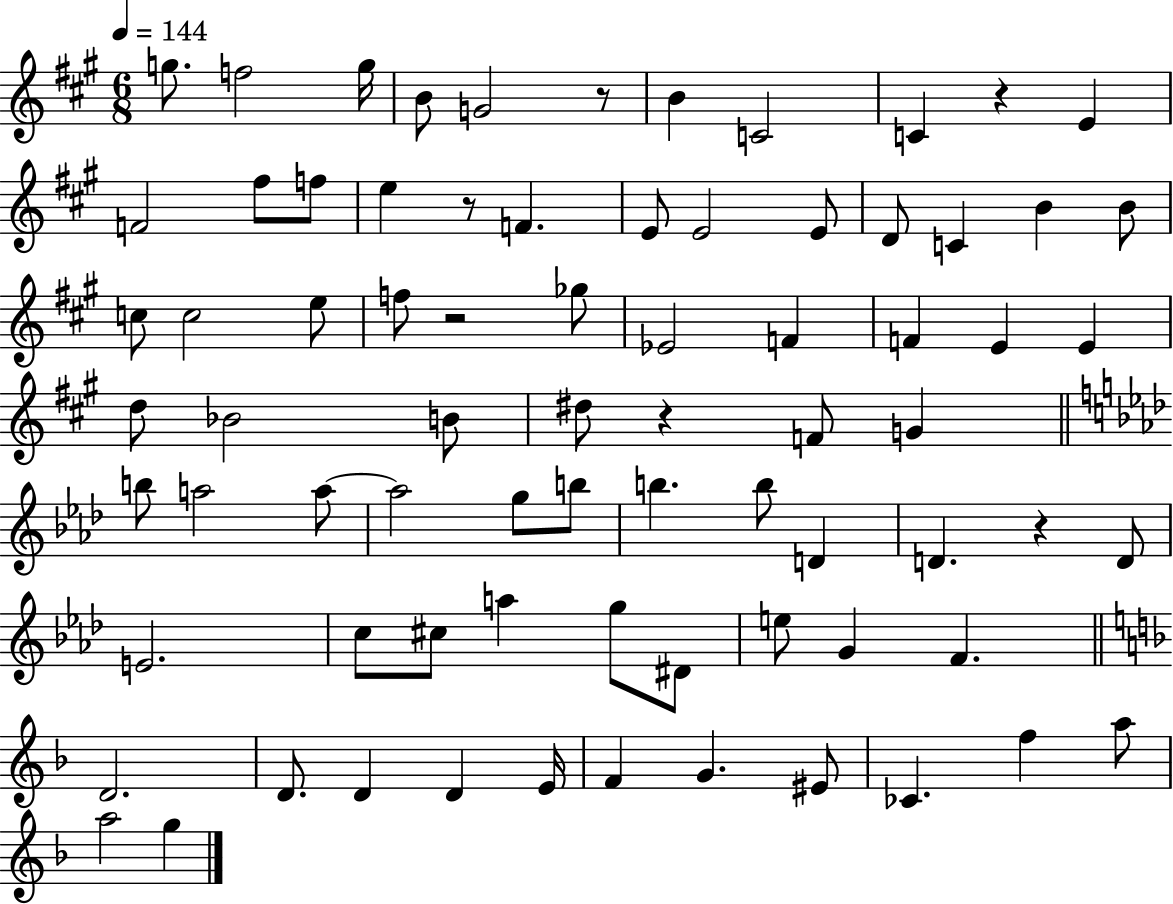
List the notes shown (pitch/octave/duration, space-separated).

G5/e. F5/h G5/s B4/e G4/h R/e B4/q C4/h C4/q R/q E4/q F4/h F#5/e F5/e E5/q R/e F4/q. E4/e E4/h E4/e D4/e C4/q B4/q B4/e C5/e C5/h E5/e F5/e R/h Gb5/e Eb4/h F4/q F4/q E4/q E4/q D5/e Bb4/h B4/e D#5/e R/q F4/e G4/q B5/e A5/h A5/e A5/h G5/e B5/e B5/q. B5/e D4/q D4/q. R/q D4/e E4/h. C5/e C#5/e A5/q G5/e D#4/e E5/e G4/q F4/q. D4/h. D4/e. D4/q D4/q E4/s F4/q G4/q. E#4/e Cb4/q. F5/q A5/e A5/h G5/q